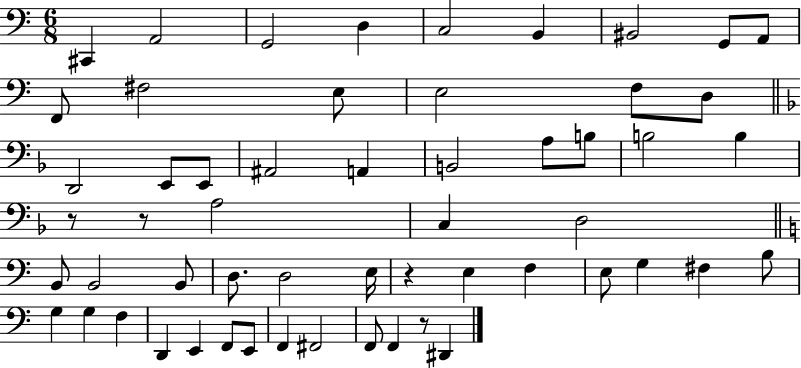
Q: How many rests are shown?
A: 4